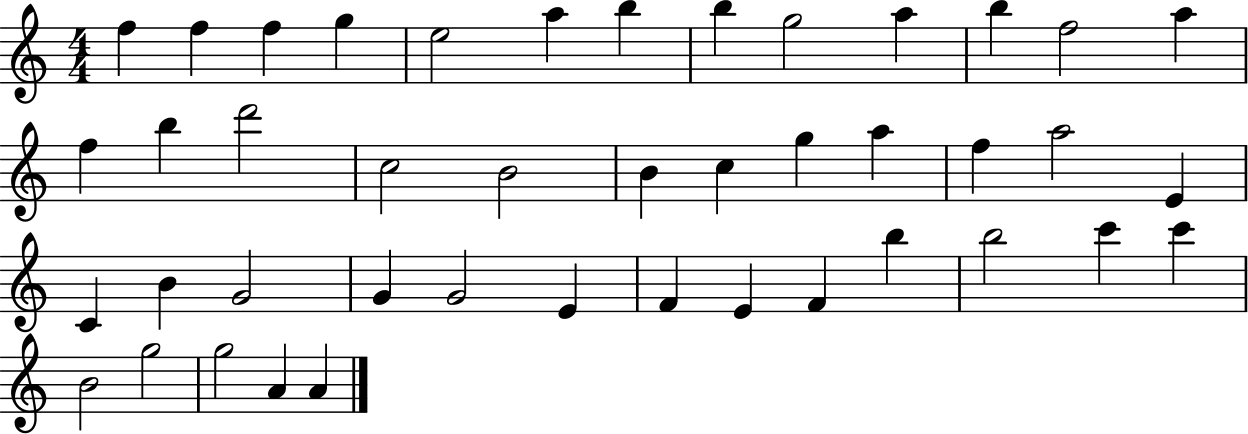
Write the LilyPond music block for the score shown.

{
  \clef treble
  \numericTimeSignature
  \time 4/4
  \key c \major
  f''4 f''4 f''4 g''4 | e''2 a''4 b''4 | b''4 g''2 a''4 | b''4 f''2 a''4 | \break f''4 b''4 d'''2 | c''2 b'2 | b'4 c''4 g''4 a''4 | f''4 a''2 e'4 | \break c'4 b'4 g'2 | g'4 g'2 e'4 | f'4 e'4 f'4 b''4 | b''2 c'''4 c'''4 | \break b'2 g''2 | g''2 a'4 a'4 | \bar "|."
}